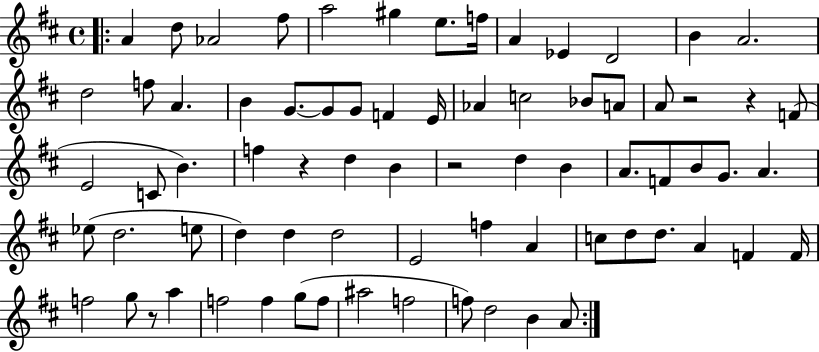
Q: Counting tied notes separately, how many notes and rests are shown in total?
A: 74